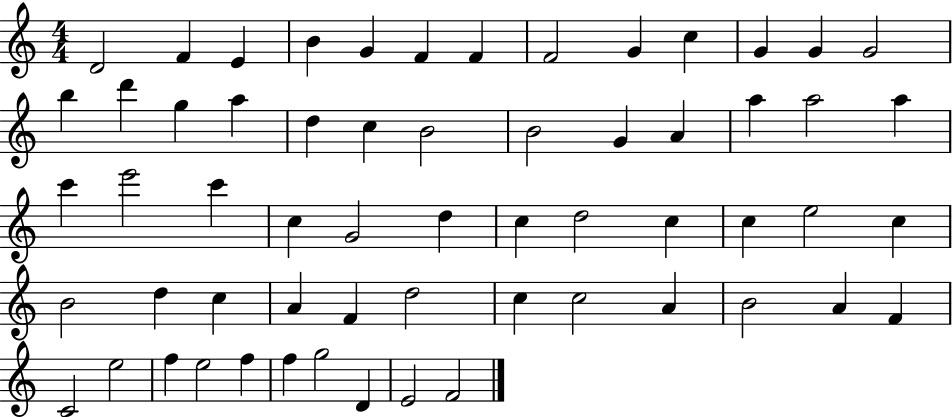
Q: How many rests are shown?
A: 0